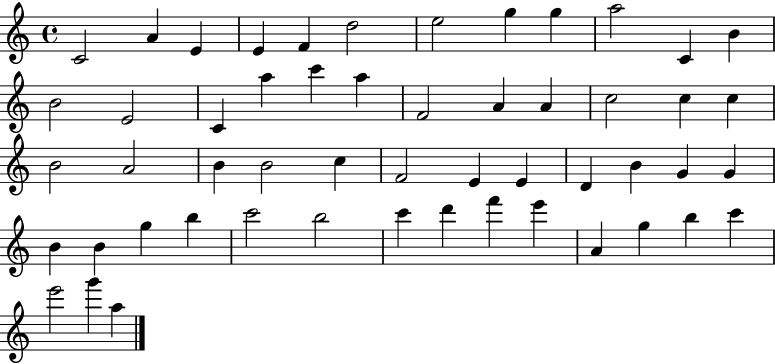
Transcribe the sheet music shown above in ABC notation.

X:1
T:
M:C
L:1/8
K:C
C4 A2 E2 | E2 F2 d4 | e4 g2 g2 | a4 C2 B2 |
B4 E4 | C2 a2 c'2 a2 | F4 A2 A2 | c4 c2 c2 |
B4 A4 | B2 B4 c2 | F4 E2 E2 | D2 B2 G2 G2 |
B2 B2 g2 b2 | c'4 b4 | c'2 d'2 f'2 e'2 | A2 g2 b2 c'2 |
e'4 g'2 a2 |]